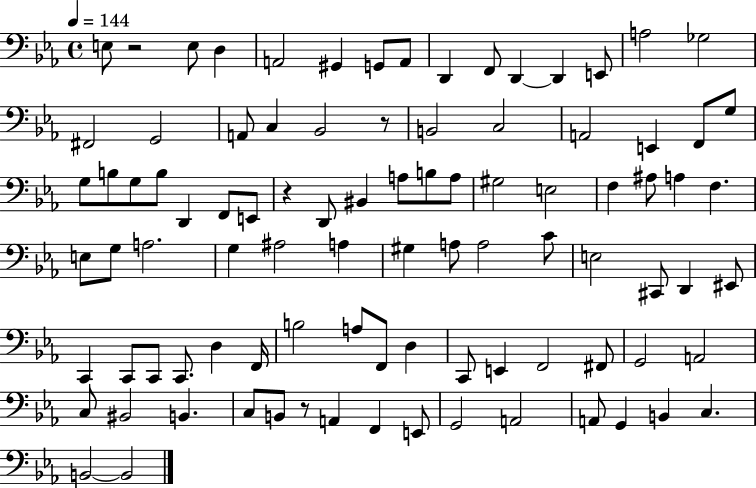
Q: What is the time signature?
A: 4/4